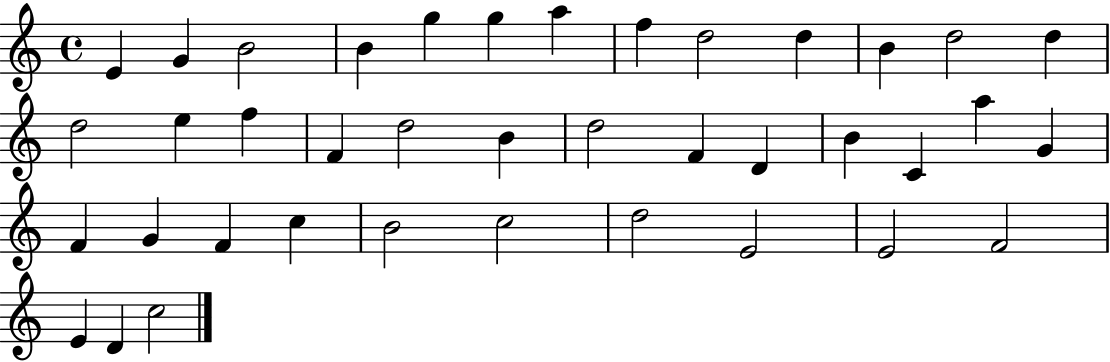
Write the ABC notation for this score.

X:1
T:
M:C
L:1/8
K:C
E2 G2 B4 | B2 g2 g2 a2 | f2 d4 d2 | B2 d4 d2 |
d4 e2 f2 | F2 d4 B2 | d4 F2 D2 | B2 C2 a2 G2 |
F2 G2 F2 c2 | B4 c4 | d4 E4 | E4 F4 |
E2 D2 c4 |]